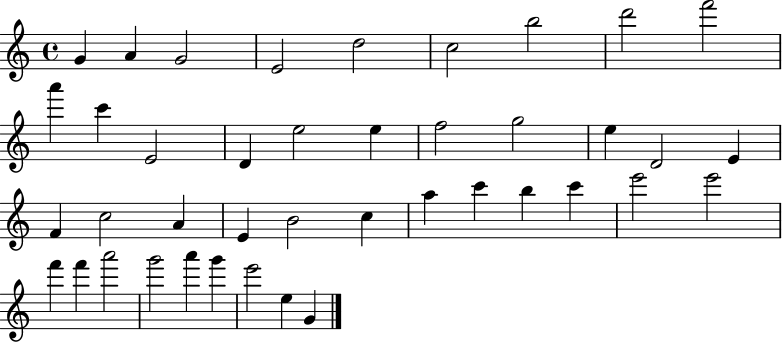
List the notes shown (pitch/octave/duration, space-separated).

G4/q A4/q G4/h E4/h D5/h C5/h B5/h D6/h F6/h A6/q C6/q E4/h D4/q E5/h E5/q F5/h G5/h E5/q D4/h E4/q F4/q C5/h A4/q E4/q B4/h C5/q A5/q C6/q B5/q C6/q E6/h E6/h F6/q F6/q A6/h G6/h A6/q G6/q E6/h E5/q G4/q